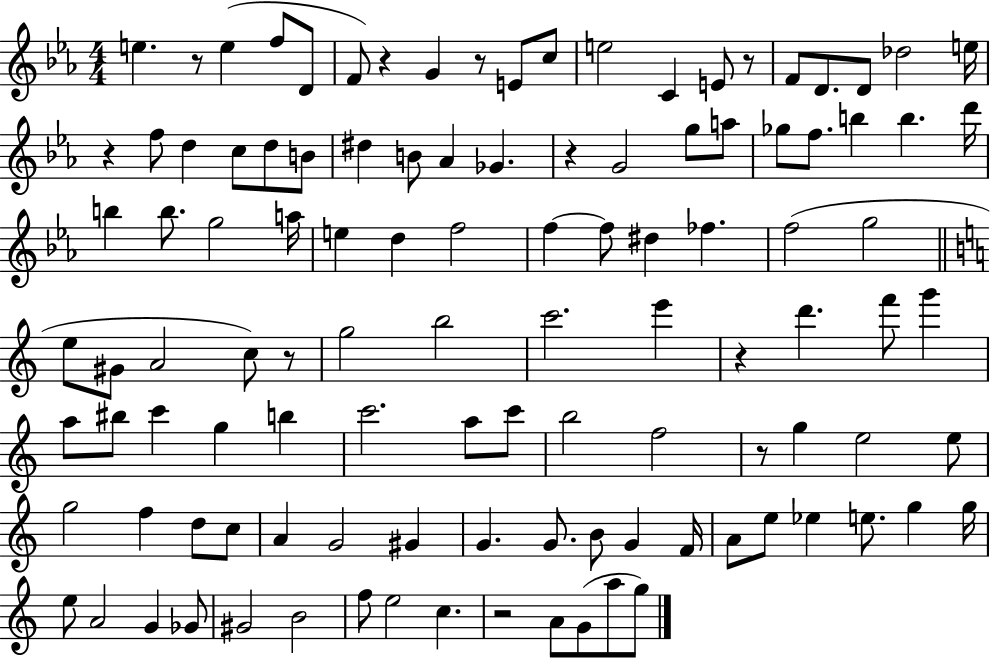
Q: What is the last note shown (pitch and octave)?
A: G5